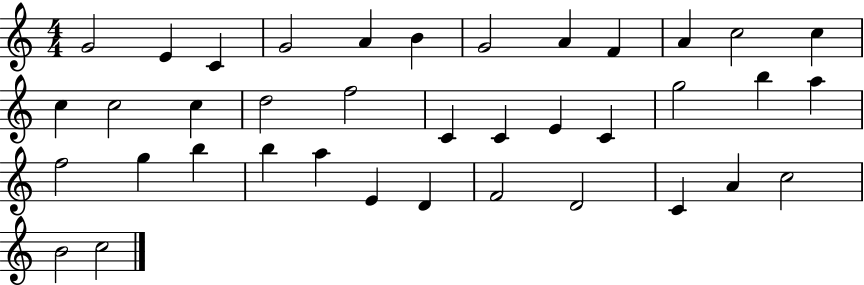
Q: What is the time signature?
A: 4/4